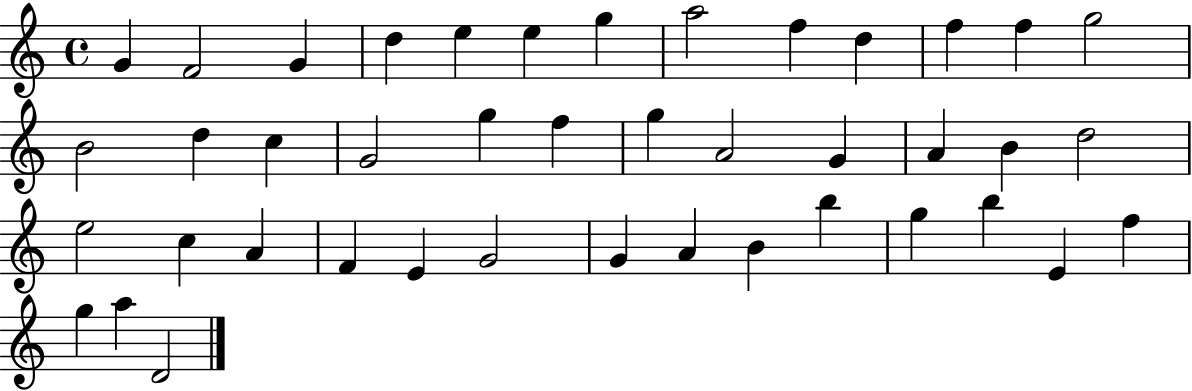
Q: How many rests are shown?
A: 0